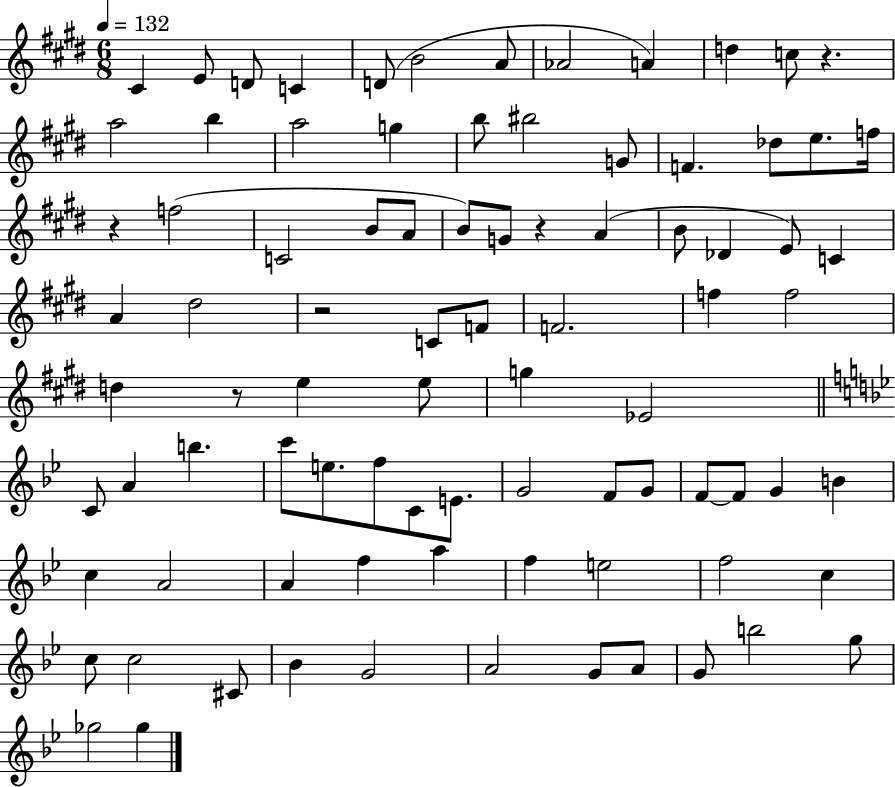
X:1
T:
M:6/8
L:1/8
Q:1/4=132
K:E
C2 E =D =C2 | (=D B4 A | _A4 =A2) | =d2 =c z3 |
a4 b2 | a4 =g2 | b ^b4 =G | =F3 _d e3/2 =f/2 |
z2 (=f4 | =C4 B A | B) =G z2 (A2 | B _D2 E) =C2 |
A2 d4 | z4 =C =F | =F6 | =f2 =f4 |
=d2 z e2 e | =g2 _E4 ||
K:Bb
C A2 =b3 | c' =e3/2 f C =E3/2 | G4 F G | F- F G2 =B2 |
c2 A4 | A2 f2 a2 | f2 =e4 | f4 c2 |
c c4 ^C | B2 G4 | A4 G A | G =b4 g |
_g4 _g2 |]